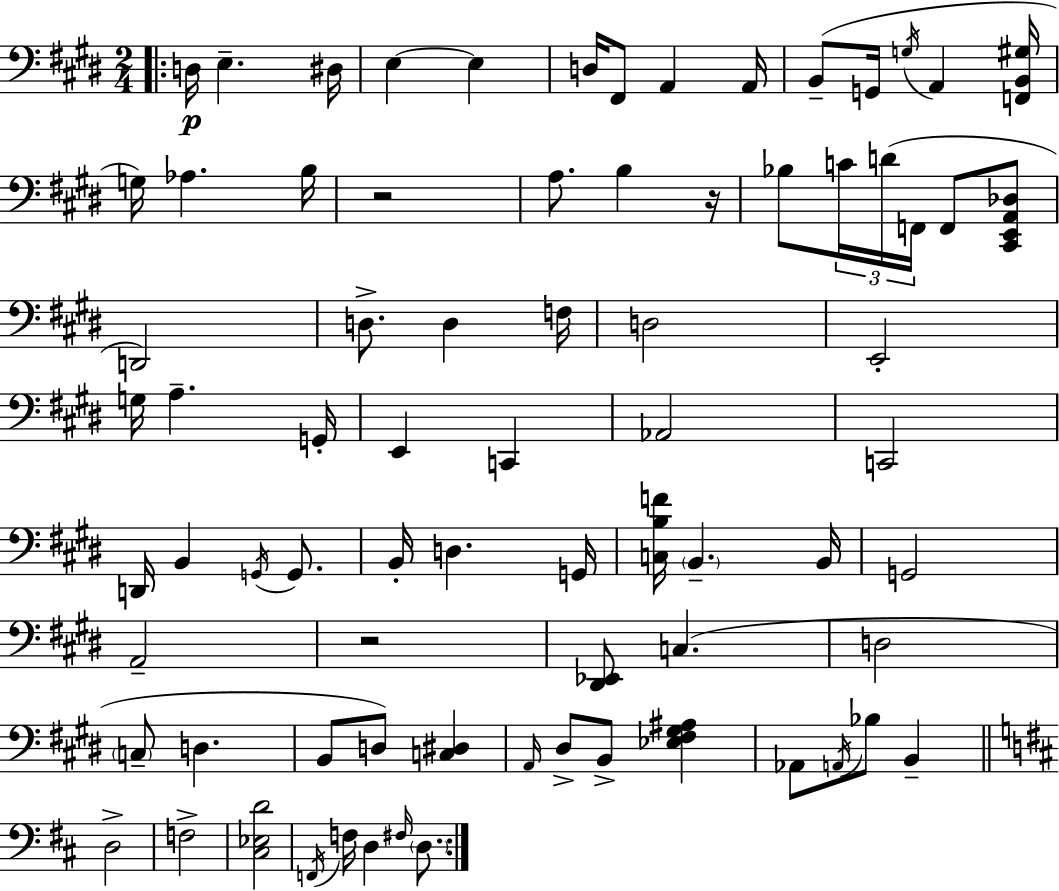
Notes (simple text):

D3/s E3/q. D#3/s E3/q E3/q D3/s F#2/e A2/q A2/s B2/e G2/s {G3/s} A2/q [F2,B2,G#3]/s G3/s Ab3/q. B3/s R/h A3/e. B3/q R/s Bb3/e 3(C4/s D4/s F2/s) F2/e [C#2,E2,A2,Db3]/e D2/h D3/e. D3/q F3/s D3/h E2/h G3/s A3/q. G2/s E2/q C2/q Ab2/h C2/h D2/s B2/q {G2/s} G2/e. B2/s D3/q. G2/s [C3,B3,F4]/s B2/q. B2/s G2/h A2/h R/h [D#2,Eb2]/e C3/q. D3/h C3/e D3/q. B2/e D3/e [C3,D#3]/q {A2/s} D#3/e B2/e [Eb3,F#3,G#3,A#3]/q Ab2/e {A2/s} Bb3/e B2/q D3/h F3/h [C#3,Eb3,D4]/h {F2/s} F3/s D3/q {F#3/s} D3/e.